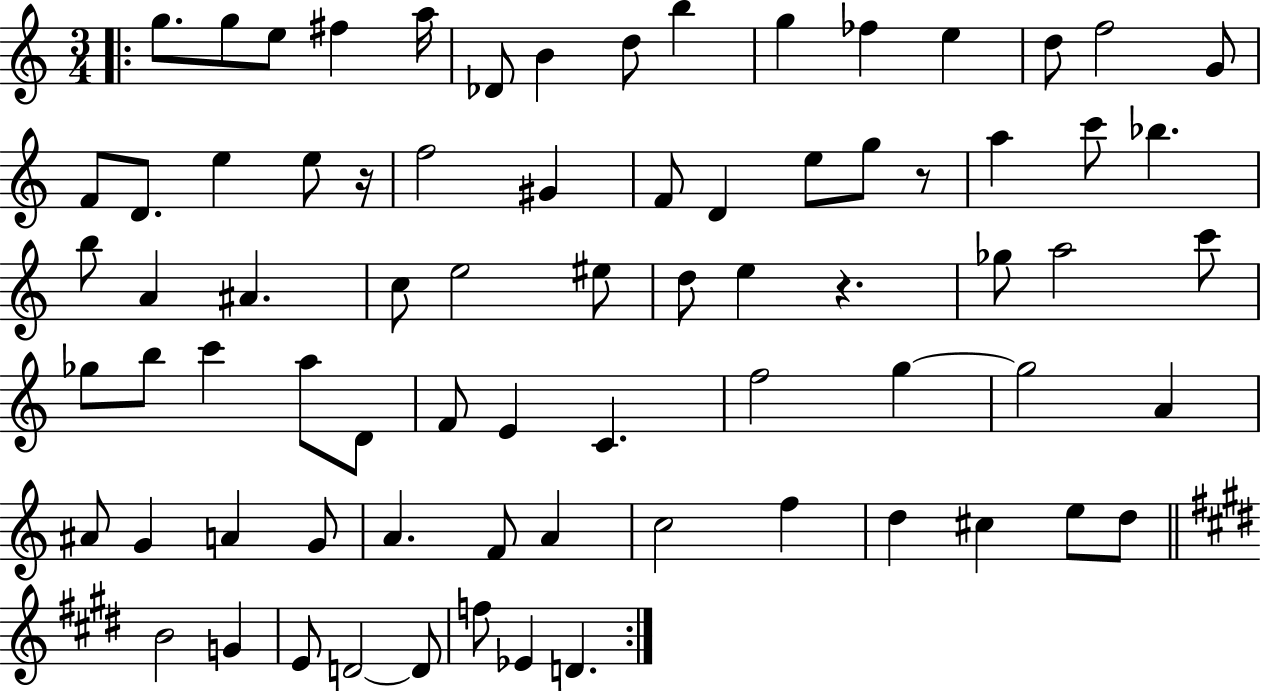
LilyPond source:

{
  \clef treble
  \numericTimeSignature
  \time 3/4
  \key c \major
  \repeat volta 2 { \bar ".|:" g''8. g''8 e''8 fis''4 a''16 | des'8 b'4 d''8 b''4 | g''4 fes''4 e''4 | d''8 f''2 g'8 | \break f'8 d'8. e''4 e''8 r16 | f''2 gis'4 | f'8 d'4 e''8 g''8 r8 | a''4 c'''8 bes''4. | \break b''8 a'4 ais'4. | c''8 e''2 eis''8 | d''8 e''4 r4. | ges''8 a''2 c'''8 | \break ges''8 b''8 c'''4 a''8 d'8 | f'8 e'4 c'4. | f''2 g''4~ | g''2 a'4 | \break ais'8 g'4 a'4 g'8 | a'4. f'8 a'4 | c''2 f''4 | d''4 cis''4 e''8 d''8 | \break \bar "||" \break \key e \major b'2 g'4 | e'8 d'2~ d'8 | f''8 ees'4 d'4. | }
}